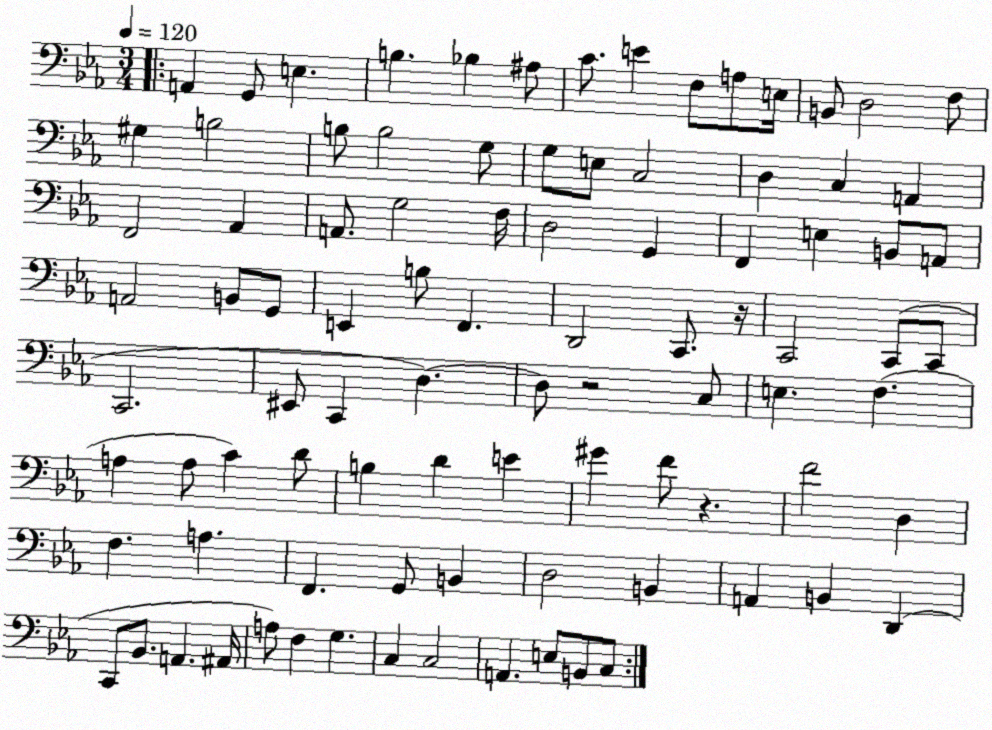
X:1
T:
M:3/4
L:1/8
Q:1/4=120
K:Eb clef=bass
|: =A,,2 G,, =E,3 | =B,3 _B,2 ^A, | C3/2 =E2 F, =A, =E,/2 | =B,, D,4 F, |
^G,2 =B,4 | =B, =B,4 G, | G, =E, C,4 | D,2 C,2 =A,,2 |
F,,4 A,,2 | =A,,3/2 G,4 F,/2 | D,4 G,,2 | F,,2 =E,2 =B,, =A,, |
=A,,4 =B,, G,, | =E,,2 =B, F,,3 | D,,4 C,,3/2 z/2 | C,,4 (C,, C,, |
C,,6 | ^E,, C,,2 D,3-) | D, z4 C, | =E,3 (F,3 |
=A,2 =A, C2) D | =B,2 D2 =E2 | ^G2 F z3 | F4 D,2 |
F,3 =A,3 | F,,3 G,, =B,,2 | D,4 =B,,2 | =A,,2 =B,,2 (D,,2 |
C,, B,,3/2 =A,,3 ^A,,/2 | =A,) F,2 G,3 | C,2 C,4 | =A,,3 =E, =B,, C, :|